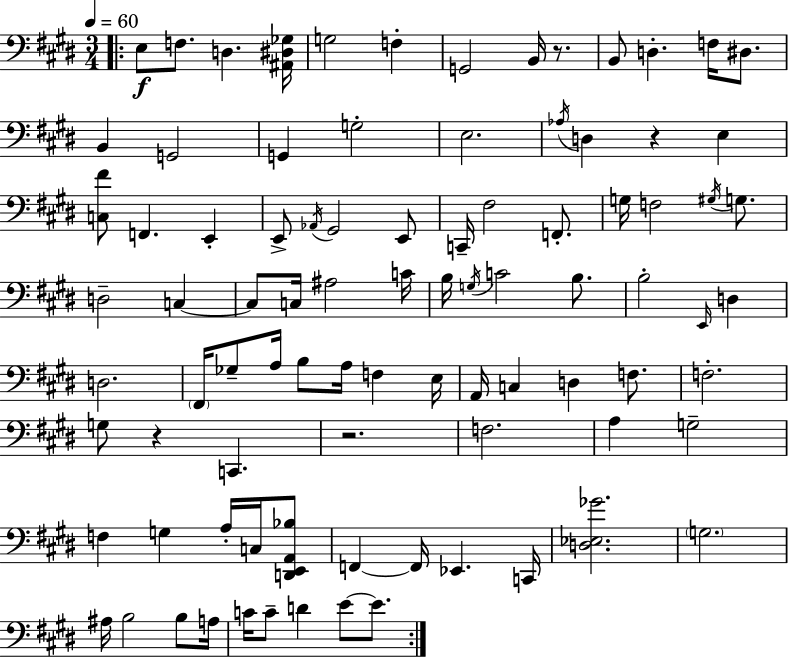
E3/e F3/e. D3/q. [A#2,D#3,Gb3]/s G3/h F3/q G2/h B2/s R/e. B2/e D3/q. F3/s D#3/e. B2/q G2/h G2/q G3/h E3/h. {Ab3/s} D3/q R/q E3/q [C3,F#4]/e F2/q. E2/q E2/e {Ab2/s} G#2/h E2/e C2/s F#3/h F2/e. G3/s F3/h {G#3/s} G3/e. D3/h C3/q C3/e C3/s A#3/h C4/s B3/s {G3/s} C4/h B3/e. B3/h {E2/s} D3/q D3/h. F#2/s Gb3/e A3/s B3/e A3/s F3/q E3/s A2/s C3/q D3/q F3/e. F3/h. G3/e R/q C2/q. R/h. F3/h. A3/q G3/h F3/q G3/q A3/s C3/s [D2,E2,A2,Bb3]/e F2/q F2/s Eb2/q. C2/s [D3,Eb3,Gb4]/h. G3/h. A#3/s B3/h B3/e A3/s C4/s C4/e D4/q E4/e E4/e.